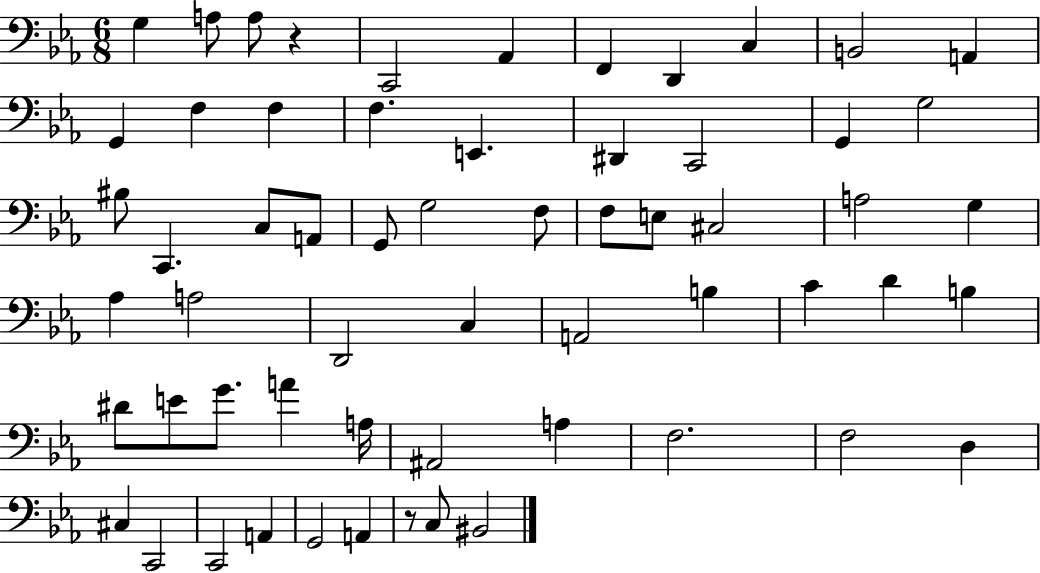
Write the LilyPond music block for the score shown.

{
  \clef bass
  \numericTimeSignature
  \time 6/8
  \key ees \major
  g4 a8 a8 r4 | c,2 aes,4 | f,4 d,4 c4 | b,2 a,4 | \break g,4 f4 f4 | f4. e,4. | dis,4 c,2 | g,4 g2 | \break bis8 c,4. c8 a,8 | g,8 g2 f8 | f8 e8 cis2 | a2 g4 | \break aes4 a2 | d,2 c4 | a,2 b4 | c'4 d'4 b4 | \break dis'8 e'8 g'8. a'4 a16 | ais,2 a4 | f2. | f2 d4 | \break cis4 c,2 | c,2 a,4 | g,2 a,4 | r8 c8 bis,2 | \break \bar "|."
}